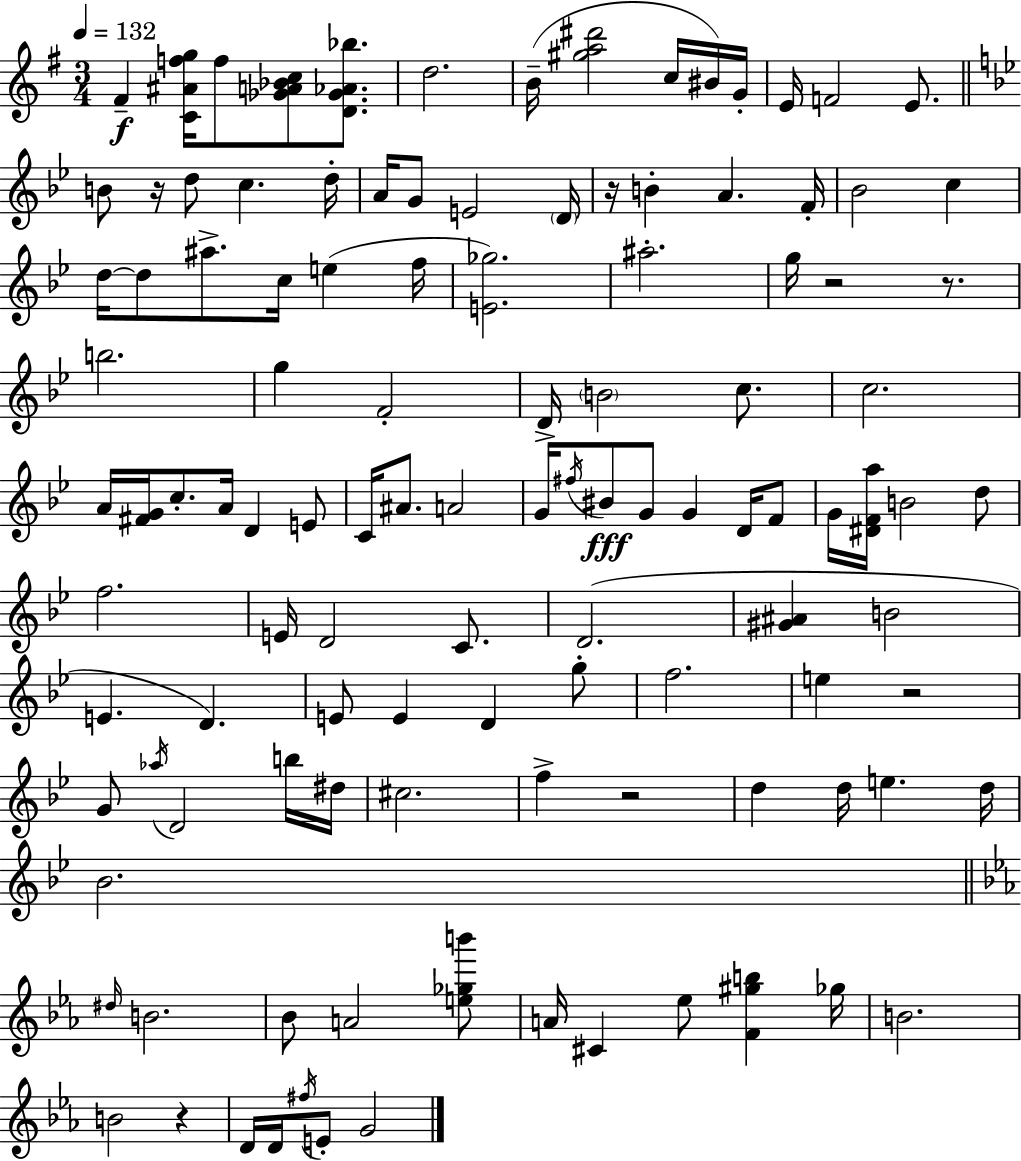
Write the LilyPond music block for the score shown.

{
  \clef treble
  \numericTimeSignature
  \time 3/4
  \key e \minor
  \tempo 4 = 132
  fis'4--\f <c' ais' f'' g''>16 f''8 <ges' a' bes' c''>8 <d' ges' aes' bes''>8. | d''2. | b'16--( <gis'' a'' dis'''>2 c''16 bis'16) g'16-. | e'16 f'2 e'8. | \break \bar "||" \break \key bes \major b'8 r16 d''8 c''4. d''16-. | a'16 g'8 e'2 \parenthesize d'16 | r16 b'4-. a'4. f'16-. | bes'2 c''4 | \break d''16~ d''8 ais''8.-> c''16 e''4( f''16 | <e' ges''>2.) | ais''2.-. | g''16 r2 r8. | \break b''2. | g''4 f'2-. | d'16-> \parenthesize b'2 c''8. | c''2. | \break a'16 <fis' g'>16 c''8.-. a'16 d'4 e'8 | c'16 ais'8. a'2 | g'16 \acciaccatura { fis''16 }\fff bis'8 g'8 g'4 d'16 f'8 | g'16 <dis' f' a''>16 b'2 d''8 | \break f''2. | e'16 d'2 c'8. | d'2.( | <gis' ais'>4 b'2 | \break e'4. d'4.) | e'8 e'4 d'4 g''8-. | f''2. | e''4 r2 | \break g'8 \acciaccatura { aes''16 } d'2 b''16 dis''16 | cis''2. | f''4-> r2 | d''4 d''16 e''4. d''16 | \break bes'2. | \bar "||" \break \key ees \major \grace { dis''16 } b'2. | bes'8 a'2 <e'' ges'' b'''>8 | a'16 cis'4 ees''8 <f' gis'' b''>4 ges''16 | b'2. | \break b'2 r4 | d'16 d'16 \acciaccatura { fis''16 } e'8-. g'2 | \bar "|."
}